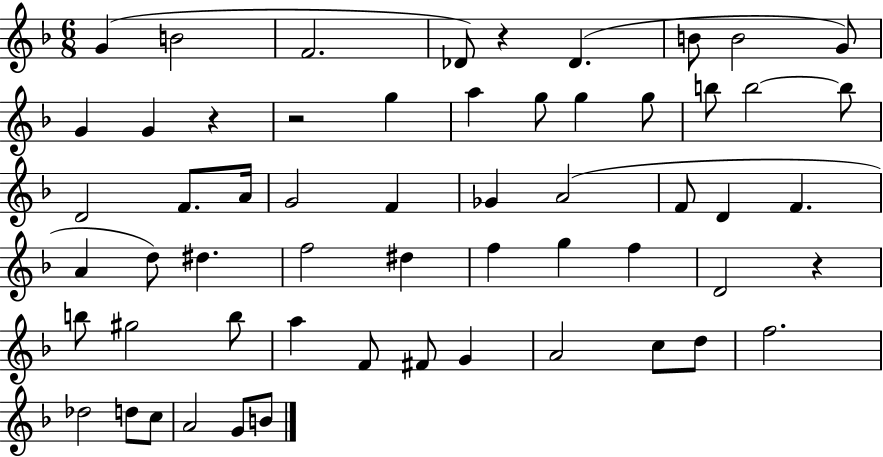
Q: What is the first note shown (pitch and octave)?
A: G4